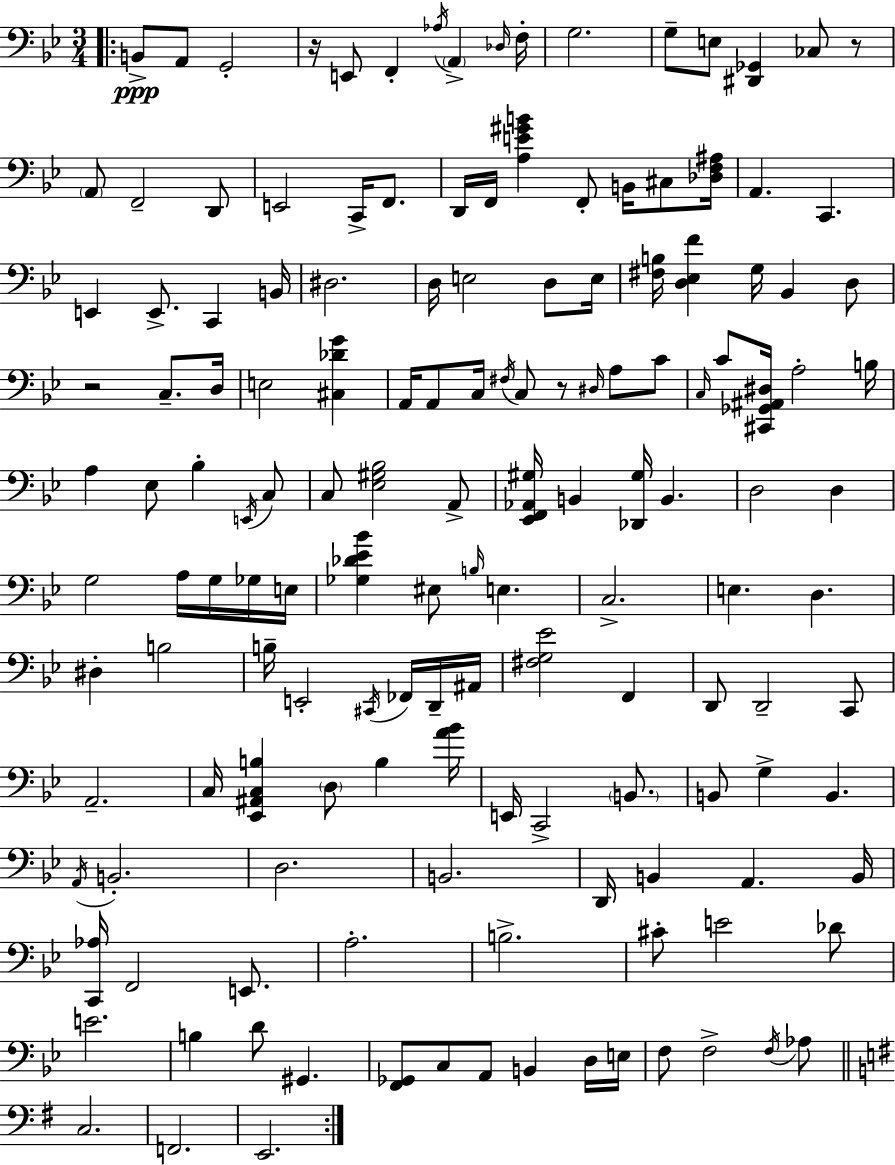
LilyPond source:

{
  \clef bass
  \numericTimeSignature
  \time 3/4
  \key bes \major
  \repeat volta 2 { \bar ".|:" b,8->\ppp a,8 g,2-. | r16 e,8 f,4-. \acciaccatura { aes16 } \parenthesize a,4-> \grace { des16 } f16-. | g2. | g8-- e8 <dis, ges,>4 ces8 r8 | \break \parenthesize a,8 f,2-- d,8 | e,2 c,16-> f,8. | d,16 f,16 <a e' gis' b'>4 f,8-. b,16 cis8 <des f ais>16 | a,4. c,4. | \break e,4 e,8.-> c,4 b,16 | dis2. | d16 e2 d8 e16 | <fis b>16 <d ees f'>4 g16 bes,4 d8 | \break r2 c8.-- d16 | e2 <cis des' g'>4 | a,16 a,8 c16 \acciaccatura { fis16 } c8 r8 \grace { dis16 } a8 c'8 | \grace { c16 } c'8 <cis, ges, ais, dis>16 a2-. b16 | \break a4 ees8 bes4-. \acciaccatura { e,16 } c8 | c8 <ees gis bes>2 a,8-> | <ees, f, aes, gis>16 b,4 <des, gis>16 b,4. | d2 d4 | \break g2 a16 g16 ges16 e16 | <ges des' ees' bes'>4 eis8 \grace { b16 } e4. | c2.-> | e4. d4. | \break dis4-. b2 | b16-- e,2-. \acciaccatura { cis,16 } fes,16 d,16-- ais,16 | <fis g ees'>2 f,4 | d,8 d,2-- c,8 | \break a,2.-- | c16 <ees, ais, c b>4 \parenthesize d8 b4 <a' bes'>16 | e,16 c,2-> \parenthesize b,8. | b,8 g4-> b,4. | \break \acciaccatura { a,16 } b,2.-. | d2. | b,2. | d,16 b,4 a,4. b,16 | \break <c, aes>16 f,2 e,8. | a2.-. | b2.-> | cis'8-. e'2 des'8 | \break e'2. | b4 d'8 gis,4. | <f, ges,>8 c8 a,8 b,4 d16 e16 | f8 f2-> \acciaccatura { f16 } aes8 | \break \bar "||" \break \key g \major c2. | f,2. | e,2. | }
}